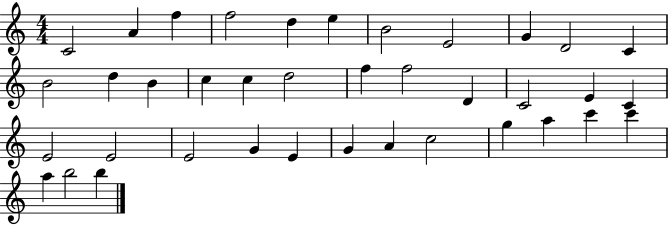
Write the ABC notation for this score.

X:1
T:
M:4/4
L:1/8
K:C
C4 A2 f2 | f4 d2 e2 | B4 E4 | G2 D4 C2 |
B4 d2 B2 | c2 c2 d4 | f2 f4 D2 | C4 E2 C2 |
E4 E4 | E4 G2 E2 | G2 A2 c4 | g2 a2 c'2 c'2 |
a2 b4 b2 |]